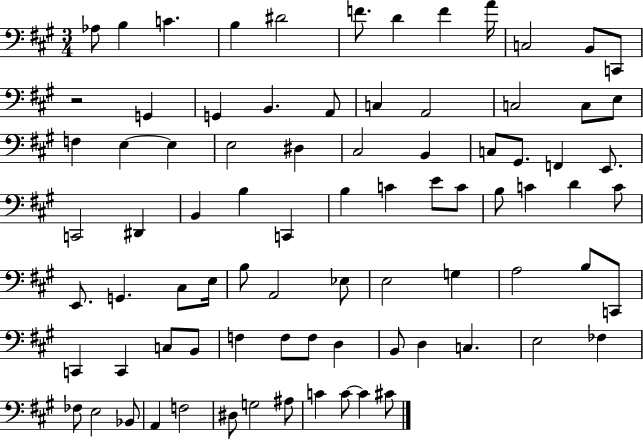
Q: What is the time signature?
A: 3/4